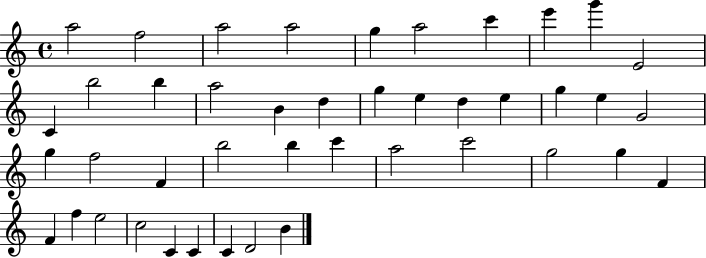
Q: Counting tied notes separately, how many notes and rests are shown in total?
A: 43